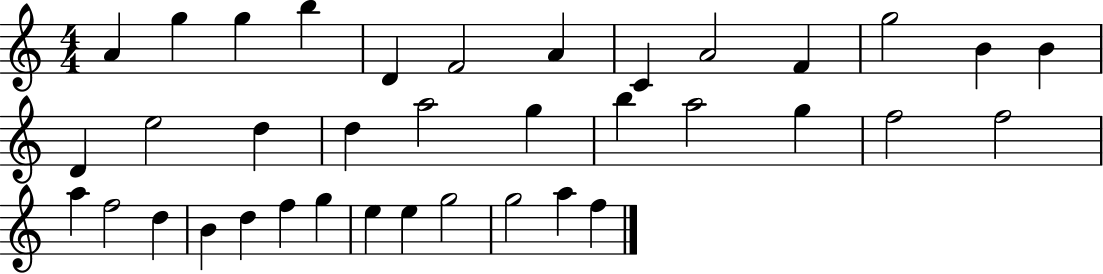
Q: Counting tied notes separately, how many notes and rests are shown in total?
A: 37